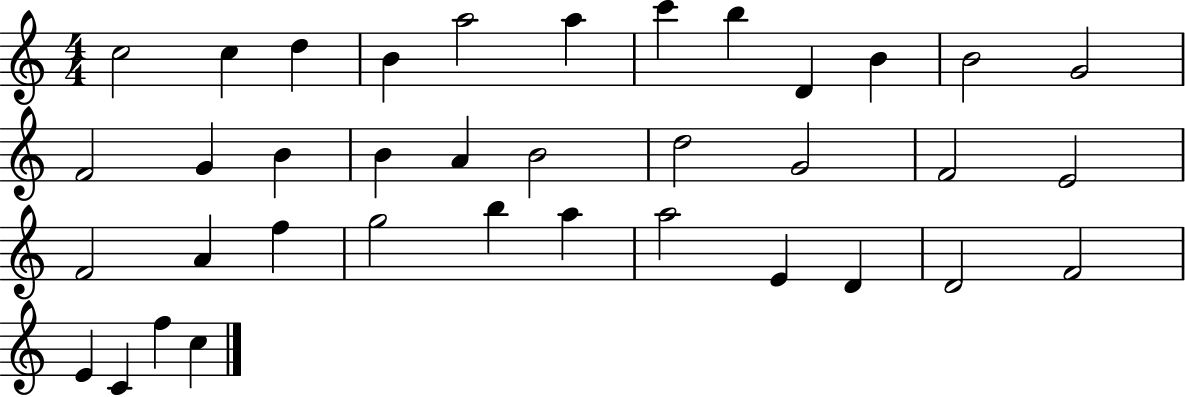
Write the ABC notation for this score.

X:1
T:
M:4/4
L:1/8
K:C
c4 c2 d2 | B2 a4 a2 | c'2 b2 D2 B2 | B4 G4 |
F4 G2 B2 | B2 A2 B4 | d4 G4 | F4 E4 |
F4 A2 f2 | g4 b2 a2 | a4 E2 D2 | D4 F4 |
E2 C2 f2 c2 |]